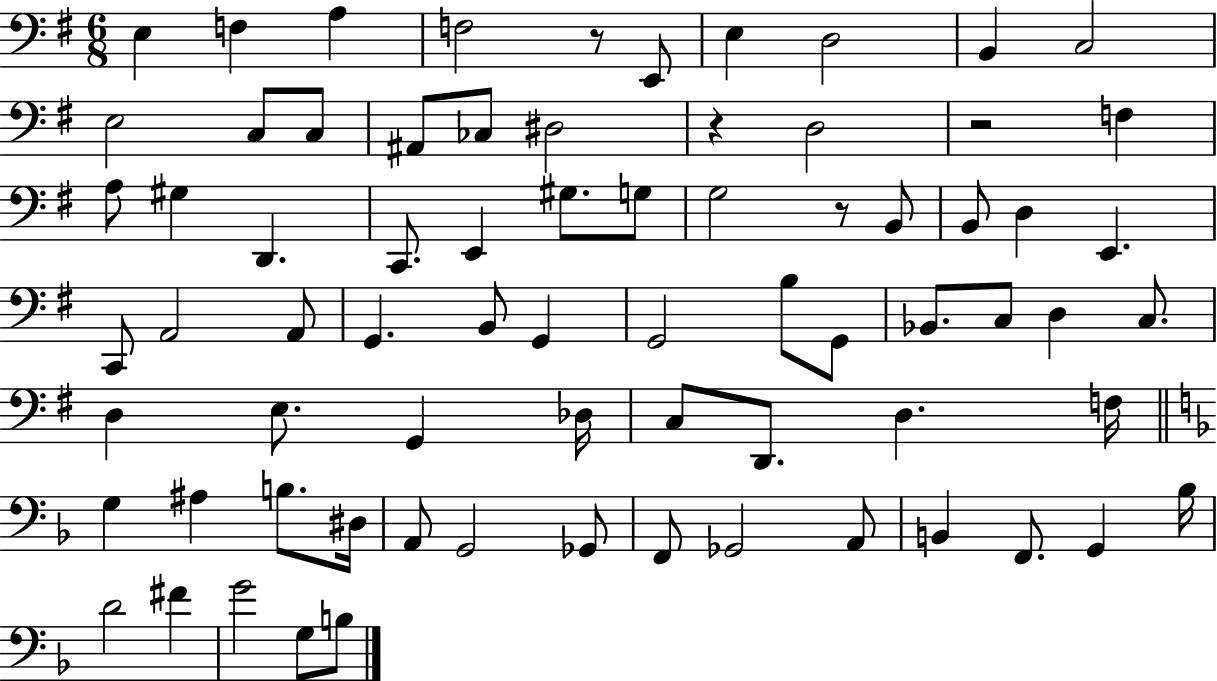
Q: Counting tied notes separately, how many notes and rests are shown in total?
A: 73